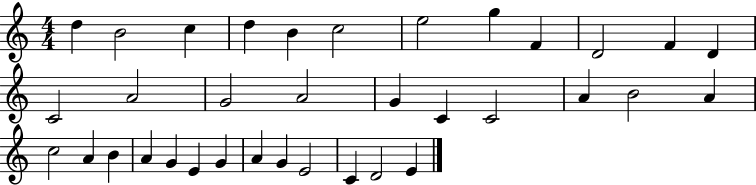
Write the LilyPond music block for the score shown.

{
  \clef treble
  \numericTimeSignature
  \time 4/4
  \key c \major
  d''4 b'2 c''4 | d''4 b'4 c''2 | e''2 g''4 f'4 | d'2 f'4 d'4 | \break c'2 a'2 | g'2 a'2 | g'4 c'4 c'2 | a'4 b'2 a'4 | \break c''2 a'4 b'4 | a'4 g'4 e'4 g'4 | a'4 g'4 e'2 | c'4 d'2 e'4 | \break \bar "|."
}